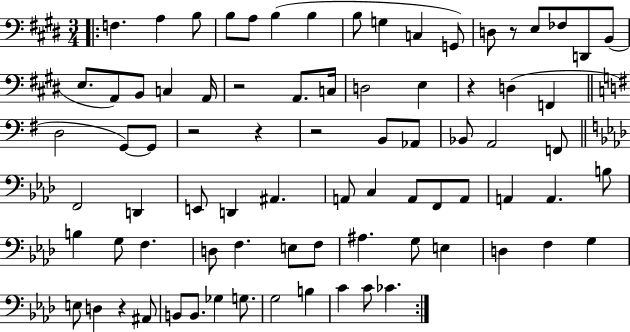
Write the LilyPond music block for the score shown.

{
  \clef bass
  \numericTimeSignature
  \time 3/4
  \key e \major
  \repeat volta 2 { \bar ".|:" f4. a4 b8 | b8 a8 b4( b4 | b8 g4 c4 g,8) | d8 r8 e8 fes8 d,8 b,8( | \break e8. a,8) b,8 c4 a,16 | r2 a,8. c16 | d2 e4 | r4 d4( f,4 | \break \bar "||" \break \key g \major d2 g,8~) g,8 | r2 r4 | r2 b,8 aes,8 | bes,8 a,2 f,8 | \break \bar "||" \break \key aes \major f,2 d,4 | e,8 d,4 ais,4. | a,8 c4 a,8 f,8 a,8 | a,4 a,4. b8 | \break b4 g8 f4. | d8 f4. e8 f8 | ais4. g8 e4 | d4 f4 g4 | \break e8 d4 r4 ais,8 | b,8 b,8. ges4 g8. | g2 b4 | c'4 c'8 ces'4. | \break }
}